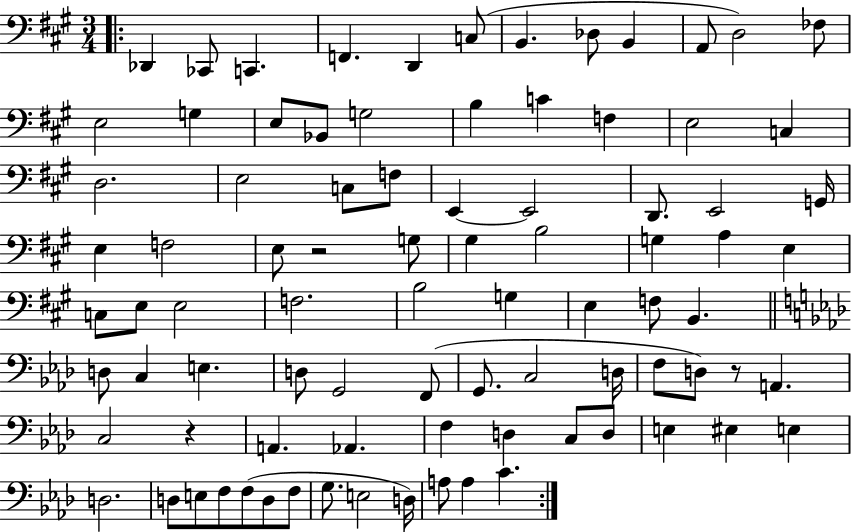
{
  \clef bass
  \numericTimeSignature
  \time 3/4
  \key a \major
  \repeat volta 2 { \bar ".|:" des,4 ces,8 c,4. | f,4. d,4 c8( | b,4. des8 b,4 | a,8 d2) fes8 | \break e2 g4 | e8 bes,8 g2 | b4 c'4 f4 | e2 c4 | \break d2. | e2 c8 f8 | e,4~ e,2 | d,8. e,2 g,16 | \break e4 f2 | e8 r2 g8 | gis4 b2 | g4 a4 e4 | \break c8 e8 e2 | f2. | b2 g4 | e4 f8 b,4. | \break \bar "||" \break \key f \minor d8 c4 e4. | d8 g,2 f,8( | g,8. c2 d16 | f8 d8) r8 a,4. | \break c2 r4 | a,4. aes,4. | f4 d4 c8 d8 | e4 eis4 e4 | \break d2. | d8 e8 f8 f8( d8 f8 | g8. e2 d16) | a8 a4 c'4. | \break }
}